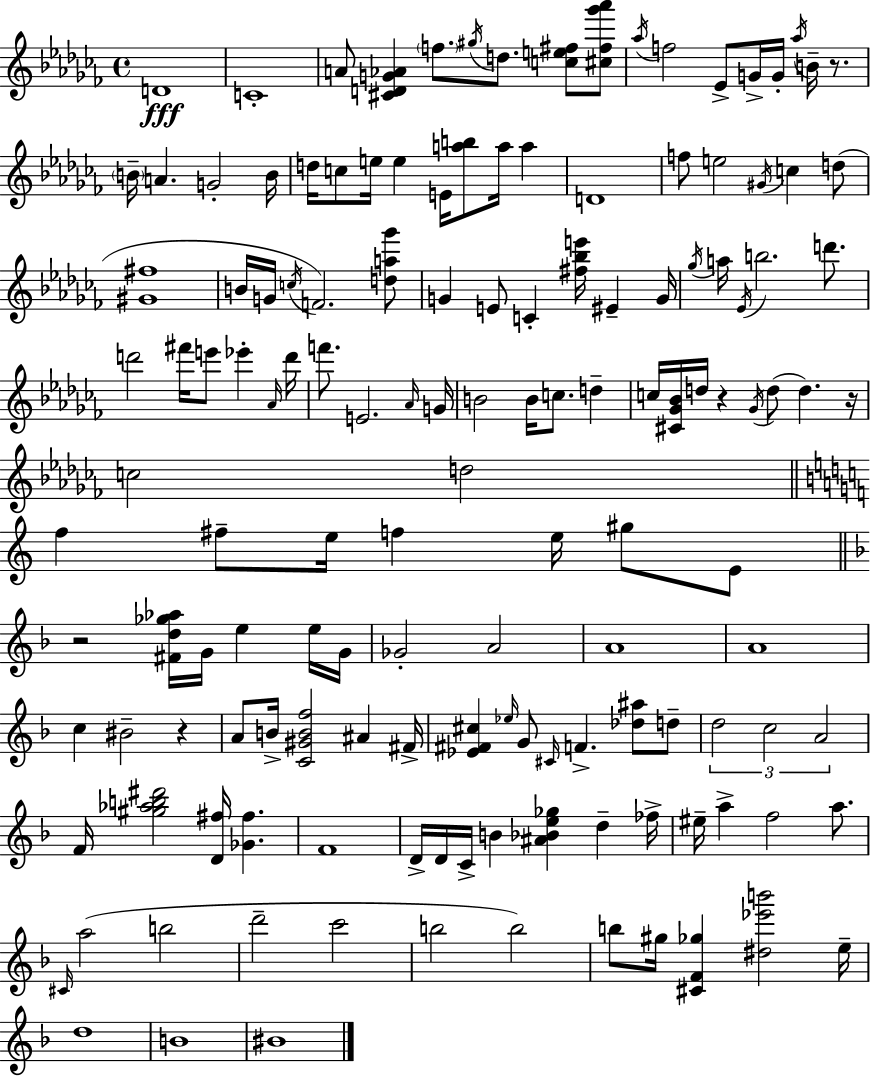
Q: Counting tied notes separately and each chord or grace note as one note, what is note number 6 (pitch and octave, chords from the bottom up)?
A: G#5